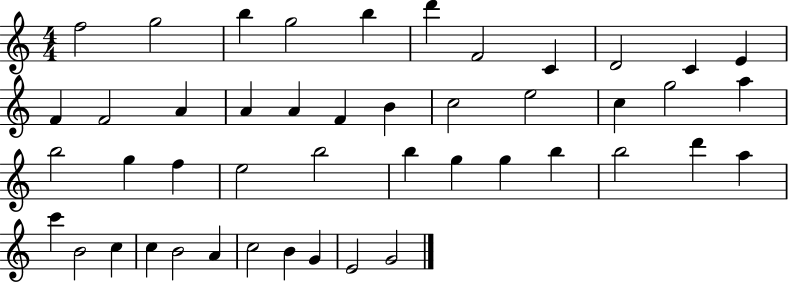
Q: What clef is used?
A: treble